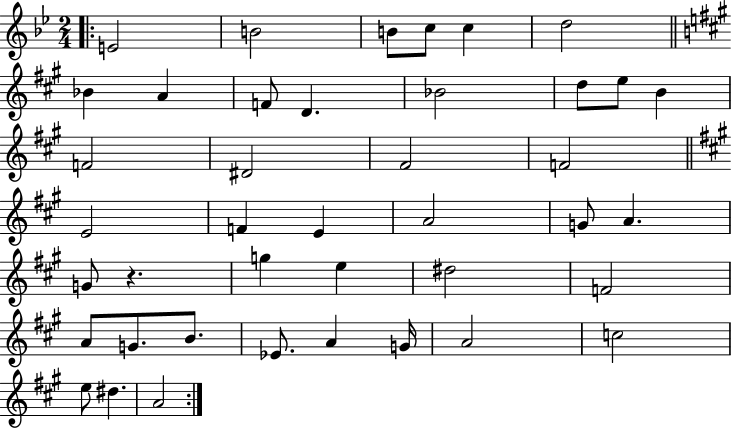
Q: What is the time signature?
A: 2/4